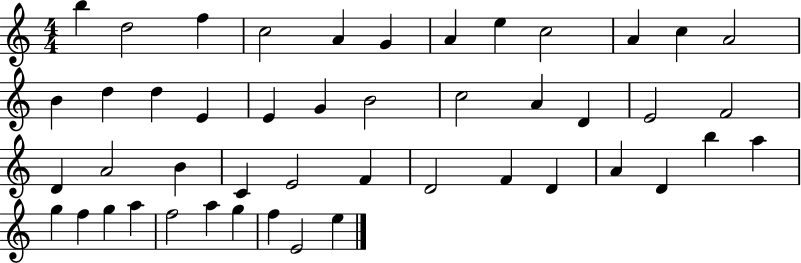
{
  \clef treble
  \numericTimeSignature
  \time 4/4
  \key c \major
  b''4 d''2 f''4 | c''2 a'4 g'4 | a'4 e''4 c''2 | a'4 c''4 a'2 | \break b'4 d''4 d''4 e'4 | e'4 g'4 b'2 | c''2 a'4 d'4 | e'2 f'2 | \break d'4 a'2 b'4 | c'4 e'2 f'4 | d'2 f'4 d'4 | a'4 d'4 b''4 a''4 | \break g''4 f''4 g''4 a''4 | f''2 a''4 g''4 | f''4 e'2 e''4 | \bar "|."
}